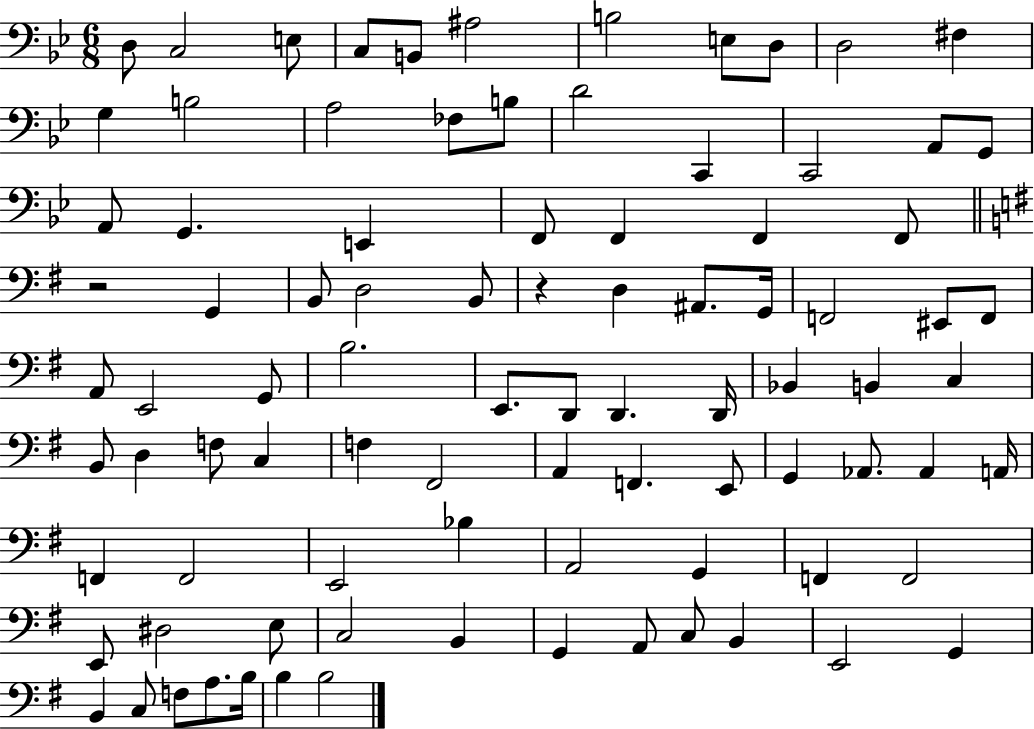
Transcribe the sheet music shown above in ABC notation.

X:1
T:
M:6/8
L:1/8
K:Bb clef=bass
D, C,4 =E, | C, =B,, ^A,4 | =B,4 =E, D, | D,4 ^F,2 |
G,2 =B,4 | A,4 _F, =B, | D4 C,,2 | C,,4 A,, G,, |
A,, G,,3 =E,,2 | F,, F,,2 F,,2 F,, ||
K:G clef=bass
z4 G,,2 | B,, D,4 B,, | z2 D,2 ^A,,3/2 G,,/2 | =F,,4 ^E,, =F,, |
A,, E,,4 G,, | B,6 | E,,3/2 D,, D,,3 D,,/2 | _B,,2 =B,,2 C,2 |
B,, D,2 =F, C,2 | =F,2 ^F,,4 | A,,2 =F,,3 E,, | G,,2 _A,,3/2 _A,,2 =A,,/2 |
=F,,2 =F,,4 | E,,4 _B,2 | A,,4 G,,2 | =F,,2 =F,,4 |
E,, ^D,4 E, | C,4 B,,2 | G,,2 A,, C, B,,2 | E,,4 G,,2 |
B,,2 C, =F, A,3/2 B,/2 | B,2 B,4 |]